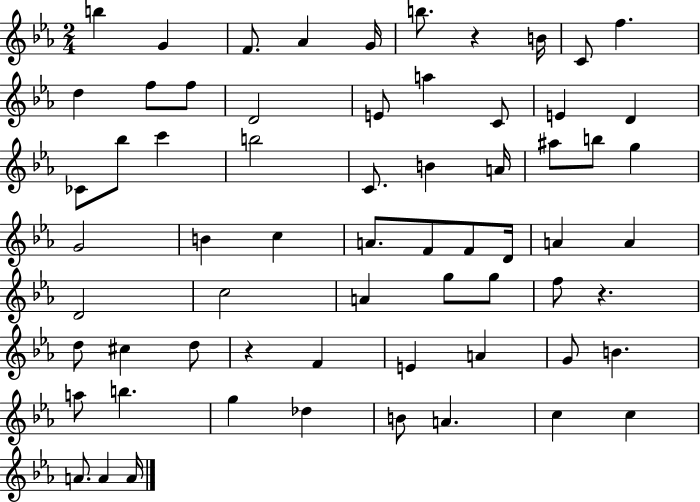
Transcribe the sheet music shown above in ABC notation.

X:1
T:
M:2/4
L:1/8
K:Eb
=b2 G2 | F3/2 A2 G/2 | =b3/2 z2 =B/2 | C f3 |
d2 f f | D4 | =E =a2 C | =E2 D2 |
_C b =c'2 | =b4 | C3/2 =B2 =A/2 | ^a =b g2 |
G4 | =B2 c2 | =A3/2 F F D/2 | =A2 =A2 |
D4 | c4 | =A2 g g | f z3 |
d ^c2 d | z2 F2 | =E2 =A2 | G =B3 |
=a =b3 | g2 _d2 | =B =A3 | c2 c2 |
=A3/2 =A2 =A/2 |]